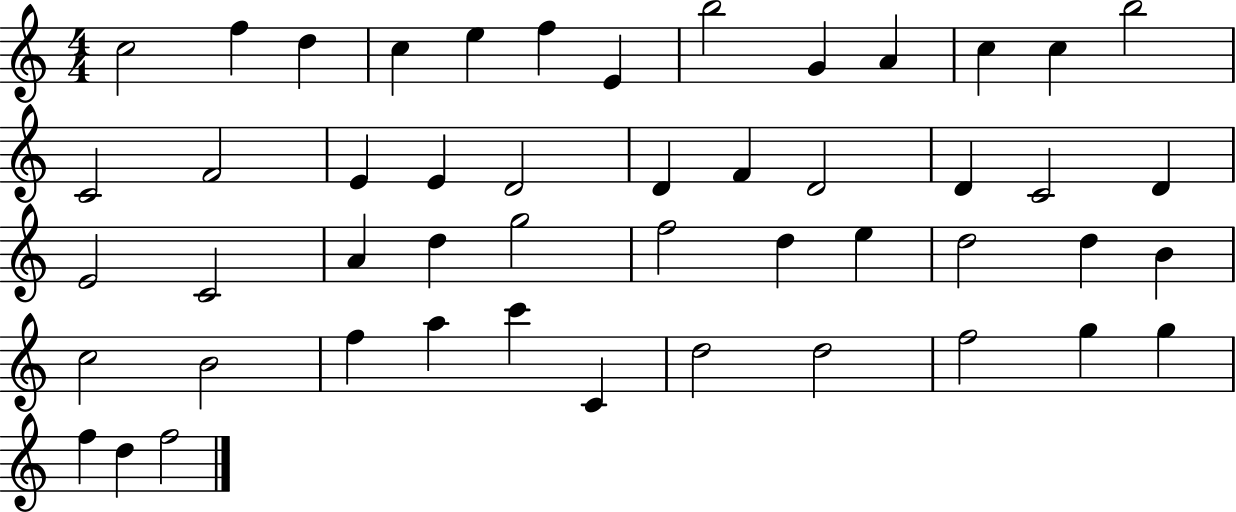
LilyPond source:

{
  \clef treble
  \numericTimeSignature
  \time 4/4
  \key c \major
  c''2 f''4 d''4 | c''4 e''4 f''4 e'4 | b''2 g'4 a'4 | c''4 c''4 b''2 | \break c'2 f'2 | e'4 e'4 d'2 | d'4 f'4 d'2 | d'4 c'2 d'4 | \break e'2 c'2 | a'4 d''4 g''2 | f''2 d''4 e''4 | d''2 d''4 b'4 | \break c''2 b'2 | f''4 a''4 c'''4 c'4 | d''2 d''2 | f''2 g''4 g''4 | \break f''4 d''4 f''2 | \bar "|."
}